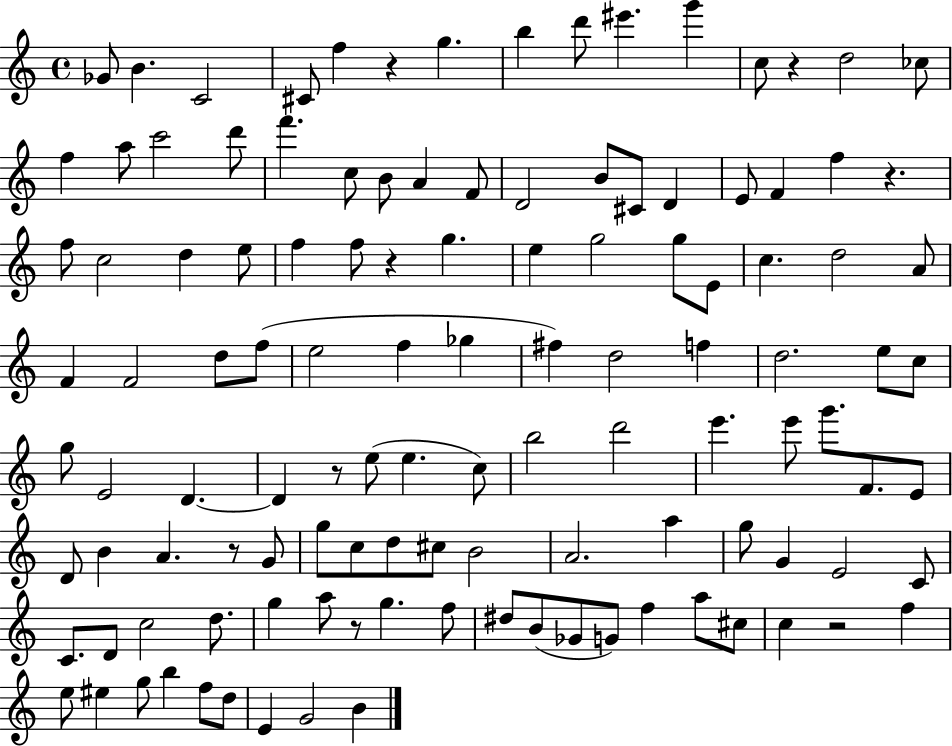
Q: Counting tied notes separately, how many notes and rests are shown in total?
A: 119